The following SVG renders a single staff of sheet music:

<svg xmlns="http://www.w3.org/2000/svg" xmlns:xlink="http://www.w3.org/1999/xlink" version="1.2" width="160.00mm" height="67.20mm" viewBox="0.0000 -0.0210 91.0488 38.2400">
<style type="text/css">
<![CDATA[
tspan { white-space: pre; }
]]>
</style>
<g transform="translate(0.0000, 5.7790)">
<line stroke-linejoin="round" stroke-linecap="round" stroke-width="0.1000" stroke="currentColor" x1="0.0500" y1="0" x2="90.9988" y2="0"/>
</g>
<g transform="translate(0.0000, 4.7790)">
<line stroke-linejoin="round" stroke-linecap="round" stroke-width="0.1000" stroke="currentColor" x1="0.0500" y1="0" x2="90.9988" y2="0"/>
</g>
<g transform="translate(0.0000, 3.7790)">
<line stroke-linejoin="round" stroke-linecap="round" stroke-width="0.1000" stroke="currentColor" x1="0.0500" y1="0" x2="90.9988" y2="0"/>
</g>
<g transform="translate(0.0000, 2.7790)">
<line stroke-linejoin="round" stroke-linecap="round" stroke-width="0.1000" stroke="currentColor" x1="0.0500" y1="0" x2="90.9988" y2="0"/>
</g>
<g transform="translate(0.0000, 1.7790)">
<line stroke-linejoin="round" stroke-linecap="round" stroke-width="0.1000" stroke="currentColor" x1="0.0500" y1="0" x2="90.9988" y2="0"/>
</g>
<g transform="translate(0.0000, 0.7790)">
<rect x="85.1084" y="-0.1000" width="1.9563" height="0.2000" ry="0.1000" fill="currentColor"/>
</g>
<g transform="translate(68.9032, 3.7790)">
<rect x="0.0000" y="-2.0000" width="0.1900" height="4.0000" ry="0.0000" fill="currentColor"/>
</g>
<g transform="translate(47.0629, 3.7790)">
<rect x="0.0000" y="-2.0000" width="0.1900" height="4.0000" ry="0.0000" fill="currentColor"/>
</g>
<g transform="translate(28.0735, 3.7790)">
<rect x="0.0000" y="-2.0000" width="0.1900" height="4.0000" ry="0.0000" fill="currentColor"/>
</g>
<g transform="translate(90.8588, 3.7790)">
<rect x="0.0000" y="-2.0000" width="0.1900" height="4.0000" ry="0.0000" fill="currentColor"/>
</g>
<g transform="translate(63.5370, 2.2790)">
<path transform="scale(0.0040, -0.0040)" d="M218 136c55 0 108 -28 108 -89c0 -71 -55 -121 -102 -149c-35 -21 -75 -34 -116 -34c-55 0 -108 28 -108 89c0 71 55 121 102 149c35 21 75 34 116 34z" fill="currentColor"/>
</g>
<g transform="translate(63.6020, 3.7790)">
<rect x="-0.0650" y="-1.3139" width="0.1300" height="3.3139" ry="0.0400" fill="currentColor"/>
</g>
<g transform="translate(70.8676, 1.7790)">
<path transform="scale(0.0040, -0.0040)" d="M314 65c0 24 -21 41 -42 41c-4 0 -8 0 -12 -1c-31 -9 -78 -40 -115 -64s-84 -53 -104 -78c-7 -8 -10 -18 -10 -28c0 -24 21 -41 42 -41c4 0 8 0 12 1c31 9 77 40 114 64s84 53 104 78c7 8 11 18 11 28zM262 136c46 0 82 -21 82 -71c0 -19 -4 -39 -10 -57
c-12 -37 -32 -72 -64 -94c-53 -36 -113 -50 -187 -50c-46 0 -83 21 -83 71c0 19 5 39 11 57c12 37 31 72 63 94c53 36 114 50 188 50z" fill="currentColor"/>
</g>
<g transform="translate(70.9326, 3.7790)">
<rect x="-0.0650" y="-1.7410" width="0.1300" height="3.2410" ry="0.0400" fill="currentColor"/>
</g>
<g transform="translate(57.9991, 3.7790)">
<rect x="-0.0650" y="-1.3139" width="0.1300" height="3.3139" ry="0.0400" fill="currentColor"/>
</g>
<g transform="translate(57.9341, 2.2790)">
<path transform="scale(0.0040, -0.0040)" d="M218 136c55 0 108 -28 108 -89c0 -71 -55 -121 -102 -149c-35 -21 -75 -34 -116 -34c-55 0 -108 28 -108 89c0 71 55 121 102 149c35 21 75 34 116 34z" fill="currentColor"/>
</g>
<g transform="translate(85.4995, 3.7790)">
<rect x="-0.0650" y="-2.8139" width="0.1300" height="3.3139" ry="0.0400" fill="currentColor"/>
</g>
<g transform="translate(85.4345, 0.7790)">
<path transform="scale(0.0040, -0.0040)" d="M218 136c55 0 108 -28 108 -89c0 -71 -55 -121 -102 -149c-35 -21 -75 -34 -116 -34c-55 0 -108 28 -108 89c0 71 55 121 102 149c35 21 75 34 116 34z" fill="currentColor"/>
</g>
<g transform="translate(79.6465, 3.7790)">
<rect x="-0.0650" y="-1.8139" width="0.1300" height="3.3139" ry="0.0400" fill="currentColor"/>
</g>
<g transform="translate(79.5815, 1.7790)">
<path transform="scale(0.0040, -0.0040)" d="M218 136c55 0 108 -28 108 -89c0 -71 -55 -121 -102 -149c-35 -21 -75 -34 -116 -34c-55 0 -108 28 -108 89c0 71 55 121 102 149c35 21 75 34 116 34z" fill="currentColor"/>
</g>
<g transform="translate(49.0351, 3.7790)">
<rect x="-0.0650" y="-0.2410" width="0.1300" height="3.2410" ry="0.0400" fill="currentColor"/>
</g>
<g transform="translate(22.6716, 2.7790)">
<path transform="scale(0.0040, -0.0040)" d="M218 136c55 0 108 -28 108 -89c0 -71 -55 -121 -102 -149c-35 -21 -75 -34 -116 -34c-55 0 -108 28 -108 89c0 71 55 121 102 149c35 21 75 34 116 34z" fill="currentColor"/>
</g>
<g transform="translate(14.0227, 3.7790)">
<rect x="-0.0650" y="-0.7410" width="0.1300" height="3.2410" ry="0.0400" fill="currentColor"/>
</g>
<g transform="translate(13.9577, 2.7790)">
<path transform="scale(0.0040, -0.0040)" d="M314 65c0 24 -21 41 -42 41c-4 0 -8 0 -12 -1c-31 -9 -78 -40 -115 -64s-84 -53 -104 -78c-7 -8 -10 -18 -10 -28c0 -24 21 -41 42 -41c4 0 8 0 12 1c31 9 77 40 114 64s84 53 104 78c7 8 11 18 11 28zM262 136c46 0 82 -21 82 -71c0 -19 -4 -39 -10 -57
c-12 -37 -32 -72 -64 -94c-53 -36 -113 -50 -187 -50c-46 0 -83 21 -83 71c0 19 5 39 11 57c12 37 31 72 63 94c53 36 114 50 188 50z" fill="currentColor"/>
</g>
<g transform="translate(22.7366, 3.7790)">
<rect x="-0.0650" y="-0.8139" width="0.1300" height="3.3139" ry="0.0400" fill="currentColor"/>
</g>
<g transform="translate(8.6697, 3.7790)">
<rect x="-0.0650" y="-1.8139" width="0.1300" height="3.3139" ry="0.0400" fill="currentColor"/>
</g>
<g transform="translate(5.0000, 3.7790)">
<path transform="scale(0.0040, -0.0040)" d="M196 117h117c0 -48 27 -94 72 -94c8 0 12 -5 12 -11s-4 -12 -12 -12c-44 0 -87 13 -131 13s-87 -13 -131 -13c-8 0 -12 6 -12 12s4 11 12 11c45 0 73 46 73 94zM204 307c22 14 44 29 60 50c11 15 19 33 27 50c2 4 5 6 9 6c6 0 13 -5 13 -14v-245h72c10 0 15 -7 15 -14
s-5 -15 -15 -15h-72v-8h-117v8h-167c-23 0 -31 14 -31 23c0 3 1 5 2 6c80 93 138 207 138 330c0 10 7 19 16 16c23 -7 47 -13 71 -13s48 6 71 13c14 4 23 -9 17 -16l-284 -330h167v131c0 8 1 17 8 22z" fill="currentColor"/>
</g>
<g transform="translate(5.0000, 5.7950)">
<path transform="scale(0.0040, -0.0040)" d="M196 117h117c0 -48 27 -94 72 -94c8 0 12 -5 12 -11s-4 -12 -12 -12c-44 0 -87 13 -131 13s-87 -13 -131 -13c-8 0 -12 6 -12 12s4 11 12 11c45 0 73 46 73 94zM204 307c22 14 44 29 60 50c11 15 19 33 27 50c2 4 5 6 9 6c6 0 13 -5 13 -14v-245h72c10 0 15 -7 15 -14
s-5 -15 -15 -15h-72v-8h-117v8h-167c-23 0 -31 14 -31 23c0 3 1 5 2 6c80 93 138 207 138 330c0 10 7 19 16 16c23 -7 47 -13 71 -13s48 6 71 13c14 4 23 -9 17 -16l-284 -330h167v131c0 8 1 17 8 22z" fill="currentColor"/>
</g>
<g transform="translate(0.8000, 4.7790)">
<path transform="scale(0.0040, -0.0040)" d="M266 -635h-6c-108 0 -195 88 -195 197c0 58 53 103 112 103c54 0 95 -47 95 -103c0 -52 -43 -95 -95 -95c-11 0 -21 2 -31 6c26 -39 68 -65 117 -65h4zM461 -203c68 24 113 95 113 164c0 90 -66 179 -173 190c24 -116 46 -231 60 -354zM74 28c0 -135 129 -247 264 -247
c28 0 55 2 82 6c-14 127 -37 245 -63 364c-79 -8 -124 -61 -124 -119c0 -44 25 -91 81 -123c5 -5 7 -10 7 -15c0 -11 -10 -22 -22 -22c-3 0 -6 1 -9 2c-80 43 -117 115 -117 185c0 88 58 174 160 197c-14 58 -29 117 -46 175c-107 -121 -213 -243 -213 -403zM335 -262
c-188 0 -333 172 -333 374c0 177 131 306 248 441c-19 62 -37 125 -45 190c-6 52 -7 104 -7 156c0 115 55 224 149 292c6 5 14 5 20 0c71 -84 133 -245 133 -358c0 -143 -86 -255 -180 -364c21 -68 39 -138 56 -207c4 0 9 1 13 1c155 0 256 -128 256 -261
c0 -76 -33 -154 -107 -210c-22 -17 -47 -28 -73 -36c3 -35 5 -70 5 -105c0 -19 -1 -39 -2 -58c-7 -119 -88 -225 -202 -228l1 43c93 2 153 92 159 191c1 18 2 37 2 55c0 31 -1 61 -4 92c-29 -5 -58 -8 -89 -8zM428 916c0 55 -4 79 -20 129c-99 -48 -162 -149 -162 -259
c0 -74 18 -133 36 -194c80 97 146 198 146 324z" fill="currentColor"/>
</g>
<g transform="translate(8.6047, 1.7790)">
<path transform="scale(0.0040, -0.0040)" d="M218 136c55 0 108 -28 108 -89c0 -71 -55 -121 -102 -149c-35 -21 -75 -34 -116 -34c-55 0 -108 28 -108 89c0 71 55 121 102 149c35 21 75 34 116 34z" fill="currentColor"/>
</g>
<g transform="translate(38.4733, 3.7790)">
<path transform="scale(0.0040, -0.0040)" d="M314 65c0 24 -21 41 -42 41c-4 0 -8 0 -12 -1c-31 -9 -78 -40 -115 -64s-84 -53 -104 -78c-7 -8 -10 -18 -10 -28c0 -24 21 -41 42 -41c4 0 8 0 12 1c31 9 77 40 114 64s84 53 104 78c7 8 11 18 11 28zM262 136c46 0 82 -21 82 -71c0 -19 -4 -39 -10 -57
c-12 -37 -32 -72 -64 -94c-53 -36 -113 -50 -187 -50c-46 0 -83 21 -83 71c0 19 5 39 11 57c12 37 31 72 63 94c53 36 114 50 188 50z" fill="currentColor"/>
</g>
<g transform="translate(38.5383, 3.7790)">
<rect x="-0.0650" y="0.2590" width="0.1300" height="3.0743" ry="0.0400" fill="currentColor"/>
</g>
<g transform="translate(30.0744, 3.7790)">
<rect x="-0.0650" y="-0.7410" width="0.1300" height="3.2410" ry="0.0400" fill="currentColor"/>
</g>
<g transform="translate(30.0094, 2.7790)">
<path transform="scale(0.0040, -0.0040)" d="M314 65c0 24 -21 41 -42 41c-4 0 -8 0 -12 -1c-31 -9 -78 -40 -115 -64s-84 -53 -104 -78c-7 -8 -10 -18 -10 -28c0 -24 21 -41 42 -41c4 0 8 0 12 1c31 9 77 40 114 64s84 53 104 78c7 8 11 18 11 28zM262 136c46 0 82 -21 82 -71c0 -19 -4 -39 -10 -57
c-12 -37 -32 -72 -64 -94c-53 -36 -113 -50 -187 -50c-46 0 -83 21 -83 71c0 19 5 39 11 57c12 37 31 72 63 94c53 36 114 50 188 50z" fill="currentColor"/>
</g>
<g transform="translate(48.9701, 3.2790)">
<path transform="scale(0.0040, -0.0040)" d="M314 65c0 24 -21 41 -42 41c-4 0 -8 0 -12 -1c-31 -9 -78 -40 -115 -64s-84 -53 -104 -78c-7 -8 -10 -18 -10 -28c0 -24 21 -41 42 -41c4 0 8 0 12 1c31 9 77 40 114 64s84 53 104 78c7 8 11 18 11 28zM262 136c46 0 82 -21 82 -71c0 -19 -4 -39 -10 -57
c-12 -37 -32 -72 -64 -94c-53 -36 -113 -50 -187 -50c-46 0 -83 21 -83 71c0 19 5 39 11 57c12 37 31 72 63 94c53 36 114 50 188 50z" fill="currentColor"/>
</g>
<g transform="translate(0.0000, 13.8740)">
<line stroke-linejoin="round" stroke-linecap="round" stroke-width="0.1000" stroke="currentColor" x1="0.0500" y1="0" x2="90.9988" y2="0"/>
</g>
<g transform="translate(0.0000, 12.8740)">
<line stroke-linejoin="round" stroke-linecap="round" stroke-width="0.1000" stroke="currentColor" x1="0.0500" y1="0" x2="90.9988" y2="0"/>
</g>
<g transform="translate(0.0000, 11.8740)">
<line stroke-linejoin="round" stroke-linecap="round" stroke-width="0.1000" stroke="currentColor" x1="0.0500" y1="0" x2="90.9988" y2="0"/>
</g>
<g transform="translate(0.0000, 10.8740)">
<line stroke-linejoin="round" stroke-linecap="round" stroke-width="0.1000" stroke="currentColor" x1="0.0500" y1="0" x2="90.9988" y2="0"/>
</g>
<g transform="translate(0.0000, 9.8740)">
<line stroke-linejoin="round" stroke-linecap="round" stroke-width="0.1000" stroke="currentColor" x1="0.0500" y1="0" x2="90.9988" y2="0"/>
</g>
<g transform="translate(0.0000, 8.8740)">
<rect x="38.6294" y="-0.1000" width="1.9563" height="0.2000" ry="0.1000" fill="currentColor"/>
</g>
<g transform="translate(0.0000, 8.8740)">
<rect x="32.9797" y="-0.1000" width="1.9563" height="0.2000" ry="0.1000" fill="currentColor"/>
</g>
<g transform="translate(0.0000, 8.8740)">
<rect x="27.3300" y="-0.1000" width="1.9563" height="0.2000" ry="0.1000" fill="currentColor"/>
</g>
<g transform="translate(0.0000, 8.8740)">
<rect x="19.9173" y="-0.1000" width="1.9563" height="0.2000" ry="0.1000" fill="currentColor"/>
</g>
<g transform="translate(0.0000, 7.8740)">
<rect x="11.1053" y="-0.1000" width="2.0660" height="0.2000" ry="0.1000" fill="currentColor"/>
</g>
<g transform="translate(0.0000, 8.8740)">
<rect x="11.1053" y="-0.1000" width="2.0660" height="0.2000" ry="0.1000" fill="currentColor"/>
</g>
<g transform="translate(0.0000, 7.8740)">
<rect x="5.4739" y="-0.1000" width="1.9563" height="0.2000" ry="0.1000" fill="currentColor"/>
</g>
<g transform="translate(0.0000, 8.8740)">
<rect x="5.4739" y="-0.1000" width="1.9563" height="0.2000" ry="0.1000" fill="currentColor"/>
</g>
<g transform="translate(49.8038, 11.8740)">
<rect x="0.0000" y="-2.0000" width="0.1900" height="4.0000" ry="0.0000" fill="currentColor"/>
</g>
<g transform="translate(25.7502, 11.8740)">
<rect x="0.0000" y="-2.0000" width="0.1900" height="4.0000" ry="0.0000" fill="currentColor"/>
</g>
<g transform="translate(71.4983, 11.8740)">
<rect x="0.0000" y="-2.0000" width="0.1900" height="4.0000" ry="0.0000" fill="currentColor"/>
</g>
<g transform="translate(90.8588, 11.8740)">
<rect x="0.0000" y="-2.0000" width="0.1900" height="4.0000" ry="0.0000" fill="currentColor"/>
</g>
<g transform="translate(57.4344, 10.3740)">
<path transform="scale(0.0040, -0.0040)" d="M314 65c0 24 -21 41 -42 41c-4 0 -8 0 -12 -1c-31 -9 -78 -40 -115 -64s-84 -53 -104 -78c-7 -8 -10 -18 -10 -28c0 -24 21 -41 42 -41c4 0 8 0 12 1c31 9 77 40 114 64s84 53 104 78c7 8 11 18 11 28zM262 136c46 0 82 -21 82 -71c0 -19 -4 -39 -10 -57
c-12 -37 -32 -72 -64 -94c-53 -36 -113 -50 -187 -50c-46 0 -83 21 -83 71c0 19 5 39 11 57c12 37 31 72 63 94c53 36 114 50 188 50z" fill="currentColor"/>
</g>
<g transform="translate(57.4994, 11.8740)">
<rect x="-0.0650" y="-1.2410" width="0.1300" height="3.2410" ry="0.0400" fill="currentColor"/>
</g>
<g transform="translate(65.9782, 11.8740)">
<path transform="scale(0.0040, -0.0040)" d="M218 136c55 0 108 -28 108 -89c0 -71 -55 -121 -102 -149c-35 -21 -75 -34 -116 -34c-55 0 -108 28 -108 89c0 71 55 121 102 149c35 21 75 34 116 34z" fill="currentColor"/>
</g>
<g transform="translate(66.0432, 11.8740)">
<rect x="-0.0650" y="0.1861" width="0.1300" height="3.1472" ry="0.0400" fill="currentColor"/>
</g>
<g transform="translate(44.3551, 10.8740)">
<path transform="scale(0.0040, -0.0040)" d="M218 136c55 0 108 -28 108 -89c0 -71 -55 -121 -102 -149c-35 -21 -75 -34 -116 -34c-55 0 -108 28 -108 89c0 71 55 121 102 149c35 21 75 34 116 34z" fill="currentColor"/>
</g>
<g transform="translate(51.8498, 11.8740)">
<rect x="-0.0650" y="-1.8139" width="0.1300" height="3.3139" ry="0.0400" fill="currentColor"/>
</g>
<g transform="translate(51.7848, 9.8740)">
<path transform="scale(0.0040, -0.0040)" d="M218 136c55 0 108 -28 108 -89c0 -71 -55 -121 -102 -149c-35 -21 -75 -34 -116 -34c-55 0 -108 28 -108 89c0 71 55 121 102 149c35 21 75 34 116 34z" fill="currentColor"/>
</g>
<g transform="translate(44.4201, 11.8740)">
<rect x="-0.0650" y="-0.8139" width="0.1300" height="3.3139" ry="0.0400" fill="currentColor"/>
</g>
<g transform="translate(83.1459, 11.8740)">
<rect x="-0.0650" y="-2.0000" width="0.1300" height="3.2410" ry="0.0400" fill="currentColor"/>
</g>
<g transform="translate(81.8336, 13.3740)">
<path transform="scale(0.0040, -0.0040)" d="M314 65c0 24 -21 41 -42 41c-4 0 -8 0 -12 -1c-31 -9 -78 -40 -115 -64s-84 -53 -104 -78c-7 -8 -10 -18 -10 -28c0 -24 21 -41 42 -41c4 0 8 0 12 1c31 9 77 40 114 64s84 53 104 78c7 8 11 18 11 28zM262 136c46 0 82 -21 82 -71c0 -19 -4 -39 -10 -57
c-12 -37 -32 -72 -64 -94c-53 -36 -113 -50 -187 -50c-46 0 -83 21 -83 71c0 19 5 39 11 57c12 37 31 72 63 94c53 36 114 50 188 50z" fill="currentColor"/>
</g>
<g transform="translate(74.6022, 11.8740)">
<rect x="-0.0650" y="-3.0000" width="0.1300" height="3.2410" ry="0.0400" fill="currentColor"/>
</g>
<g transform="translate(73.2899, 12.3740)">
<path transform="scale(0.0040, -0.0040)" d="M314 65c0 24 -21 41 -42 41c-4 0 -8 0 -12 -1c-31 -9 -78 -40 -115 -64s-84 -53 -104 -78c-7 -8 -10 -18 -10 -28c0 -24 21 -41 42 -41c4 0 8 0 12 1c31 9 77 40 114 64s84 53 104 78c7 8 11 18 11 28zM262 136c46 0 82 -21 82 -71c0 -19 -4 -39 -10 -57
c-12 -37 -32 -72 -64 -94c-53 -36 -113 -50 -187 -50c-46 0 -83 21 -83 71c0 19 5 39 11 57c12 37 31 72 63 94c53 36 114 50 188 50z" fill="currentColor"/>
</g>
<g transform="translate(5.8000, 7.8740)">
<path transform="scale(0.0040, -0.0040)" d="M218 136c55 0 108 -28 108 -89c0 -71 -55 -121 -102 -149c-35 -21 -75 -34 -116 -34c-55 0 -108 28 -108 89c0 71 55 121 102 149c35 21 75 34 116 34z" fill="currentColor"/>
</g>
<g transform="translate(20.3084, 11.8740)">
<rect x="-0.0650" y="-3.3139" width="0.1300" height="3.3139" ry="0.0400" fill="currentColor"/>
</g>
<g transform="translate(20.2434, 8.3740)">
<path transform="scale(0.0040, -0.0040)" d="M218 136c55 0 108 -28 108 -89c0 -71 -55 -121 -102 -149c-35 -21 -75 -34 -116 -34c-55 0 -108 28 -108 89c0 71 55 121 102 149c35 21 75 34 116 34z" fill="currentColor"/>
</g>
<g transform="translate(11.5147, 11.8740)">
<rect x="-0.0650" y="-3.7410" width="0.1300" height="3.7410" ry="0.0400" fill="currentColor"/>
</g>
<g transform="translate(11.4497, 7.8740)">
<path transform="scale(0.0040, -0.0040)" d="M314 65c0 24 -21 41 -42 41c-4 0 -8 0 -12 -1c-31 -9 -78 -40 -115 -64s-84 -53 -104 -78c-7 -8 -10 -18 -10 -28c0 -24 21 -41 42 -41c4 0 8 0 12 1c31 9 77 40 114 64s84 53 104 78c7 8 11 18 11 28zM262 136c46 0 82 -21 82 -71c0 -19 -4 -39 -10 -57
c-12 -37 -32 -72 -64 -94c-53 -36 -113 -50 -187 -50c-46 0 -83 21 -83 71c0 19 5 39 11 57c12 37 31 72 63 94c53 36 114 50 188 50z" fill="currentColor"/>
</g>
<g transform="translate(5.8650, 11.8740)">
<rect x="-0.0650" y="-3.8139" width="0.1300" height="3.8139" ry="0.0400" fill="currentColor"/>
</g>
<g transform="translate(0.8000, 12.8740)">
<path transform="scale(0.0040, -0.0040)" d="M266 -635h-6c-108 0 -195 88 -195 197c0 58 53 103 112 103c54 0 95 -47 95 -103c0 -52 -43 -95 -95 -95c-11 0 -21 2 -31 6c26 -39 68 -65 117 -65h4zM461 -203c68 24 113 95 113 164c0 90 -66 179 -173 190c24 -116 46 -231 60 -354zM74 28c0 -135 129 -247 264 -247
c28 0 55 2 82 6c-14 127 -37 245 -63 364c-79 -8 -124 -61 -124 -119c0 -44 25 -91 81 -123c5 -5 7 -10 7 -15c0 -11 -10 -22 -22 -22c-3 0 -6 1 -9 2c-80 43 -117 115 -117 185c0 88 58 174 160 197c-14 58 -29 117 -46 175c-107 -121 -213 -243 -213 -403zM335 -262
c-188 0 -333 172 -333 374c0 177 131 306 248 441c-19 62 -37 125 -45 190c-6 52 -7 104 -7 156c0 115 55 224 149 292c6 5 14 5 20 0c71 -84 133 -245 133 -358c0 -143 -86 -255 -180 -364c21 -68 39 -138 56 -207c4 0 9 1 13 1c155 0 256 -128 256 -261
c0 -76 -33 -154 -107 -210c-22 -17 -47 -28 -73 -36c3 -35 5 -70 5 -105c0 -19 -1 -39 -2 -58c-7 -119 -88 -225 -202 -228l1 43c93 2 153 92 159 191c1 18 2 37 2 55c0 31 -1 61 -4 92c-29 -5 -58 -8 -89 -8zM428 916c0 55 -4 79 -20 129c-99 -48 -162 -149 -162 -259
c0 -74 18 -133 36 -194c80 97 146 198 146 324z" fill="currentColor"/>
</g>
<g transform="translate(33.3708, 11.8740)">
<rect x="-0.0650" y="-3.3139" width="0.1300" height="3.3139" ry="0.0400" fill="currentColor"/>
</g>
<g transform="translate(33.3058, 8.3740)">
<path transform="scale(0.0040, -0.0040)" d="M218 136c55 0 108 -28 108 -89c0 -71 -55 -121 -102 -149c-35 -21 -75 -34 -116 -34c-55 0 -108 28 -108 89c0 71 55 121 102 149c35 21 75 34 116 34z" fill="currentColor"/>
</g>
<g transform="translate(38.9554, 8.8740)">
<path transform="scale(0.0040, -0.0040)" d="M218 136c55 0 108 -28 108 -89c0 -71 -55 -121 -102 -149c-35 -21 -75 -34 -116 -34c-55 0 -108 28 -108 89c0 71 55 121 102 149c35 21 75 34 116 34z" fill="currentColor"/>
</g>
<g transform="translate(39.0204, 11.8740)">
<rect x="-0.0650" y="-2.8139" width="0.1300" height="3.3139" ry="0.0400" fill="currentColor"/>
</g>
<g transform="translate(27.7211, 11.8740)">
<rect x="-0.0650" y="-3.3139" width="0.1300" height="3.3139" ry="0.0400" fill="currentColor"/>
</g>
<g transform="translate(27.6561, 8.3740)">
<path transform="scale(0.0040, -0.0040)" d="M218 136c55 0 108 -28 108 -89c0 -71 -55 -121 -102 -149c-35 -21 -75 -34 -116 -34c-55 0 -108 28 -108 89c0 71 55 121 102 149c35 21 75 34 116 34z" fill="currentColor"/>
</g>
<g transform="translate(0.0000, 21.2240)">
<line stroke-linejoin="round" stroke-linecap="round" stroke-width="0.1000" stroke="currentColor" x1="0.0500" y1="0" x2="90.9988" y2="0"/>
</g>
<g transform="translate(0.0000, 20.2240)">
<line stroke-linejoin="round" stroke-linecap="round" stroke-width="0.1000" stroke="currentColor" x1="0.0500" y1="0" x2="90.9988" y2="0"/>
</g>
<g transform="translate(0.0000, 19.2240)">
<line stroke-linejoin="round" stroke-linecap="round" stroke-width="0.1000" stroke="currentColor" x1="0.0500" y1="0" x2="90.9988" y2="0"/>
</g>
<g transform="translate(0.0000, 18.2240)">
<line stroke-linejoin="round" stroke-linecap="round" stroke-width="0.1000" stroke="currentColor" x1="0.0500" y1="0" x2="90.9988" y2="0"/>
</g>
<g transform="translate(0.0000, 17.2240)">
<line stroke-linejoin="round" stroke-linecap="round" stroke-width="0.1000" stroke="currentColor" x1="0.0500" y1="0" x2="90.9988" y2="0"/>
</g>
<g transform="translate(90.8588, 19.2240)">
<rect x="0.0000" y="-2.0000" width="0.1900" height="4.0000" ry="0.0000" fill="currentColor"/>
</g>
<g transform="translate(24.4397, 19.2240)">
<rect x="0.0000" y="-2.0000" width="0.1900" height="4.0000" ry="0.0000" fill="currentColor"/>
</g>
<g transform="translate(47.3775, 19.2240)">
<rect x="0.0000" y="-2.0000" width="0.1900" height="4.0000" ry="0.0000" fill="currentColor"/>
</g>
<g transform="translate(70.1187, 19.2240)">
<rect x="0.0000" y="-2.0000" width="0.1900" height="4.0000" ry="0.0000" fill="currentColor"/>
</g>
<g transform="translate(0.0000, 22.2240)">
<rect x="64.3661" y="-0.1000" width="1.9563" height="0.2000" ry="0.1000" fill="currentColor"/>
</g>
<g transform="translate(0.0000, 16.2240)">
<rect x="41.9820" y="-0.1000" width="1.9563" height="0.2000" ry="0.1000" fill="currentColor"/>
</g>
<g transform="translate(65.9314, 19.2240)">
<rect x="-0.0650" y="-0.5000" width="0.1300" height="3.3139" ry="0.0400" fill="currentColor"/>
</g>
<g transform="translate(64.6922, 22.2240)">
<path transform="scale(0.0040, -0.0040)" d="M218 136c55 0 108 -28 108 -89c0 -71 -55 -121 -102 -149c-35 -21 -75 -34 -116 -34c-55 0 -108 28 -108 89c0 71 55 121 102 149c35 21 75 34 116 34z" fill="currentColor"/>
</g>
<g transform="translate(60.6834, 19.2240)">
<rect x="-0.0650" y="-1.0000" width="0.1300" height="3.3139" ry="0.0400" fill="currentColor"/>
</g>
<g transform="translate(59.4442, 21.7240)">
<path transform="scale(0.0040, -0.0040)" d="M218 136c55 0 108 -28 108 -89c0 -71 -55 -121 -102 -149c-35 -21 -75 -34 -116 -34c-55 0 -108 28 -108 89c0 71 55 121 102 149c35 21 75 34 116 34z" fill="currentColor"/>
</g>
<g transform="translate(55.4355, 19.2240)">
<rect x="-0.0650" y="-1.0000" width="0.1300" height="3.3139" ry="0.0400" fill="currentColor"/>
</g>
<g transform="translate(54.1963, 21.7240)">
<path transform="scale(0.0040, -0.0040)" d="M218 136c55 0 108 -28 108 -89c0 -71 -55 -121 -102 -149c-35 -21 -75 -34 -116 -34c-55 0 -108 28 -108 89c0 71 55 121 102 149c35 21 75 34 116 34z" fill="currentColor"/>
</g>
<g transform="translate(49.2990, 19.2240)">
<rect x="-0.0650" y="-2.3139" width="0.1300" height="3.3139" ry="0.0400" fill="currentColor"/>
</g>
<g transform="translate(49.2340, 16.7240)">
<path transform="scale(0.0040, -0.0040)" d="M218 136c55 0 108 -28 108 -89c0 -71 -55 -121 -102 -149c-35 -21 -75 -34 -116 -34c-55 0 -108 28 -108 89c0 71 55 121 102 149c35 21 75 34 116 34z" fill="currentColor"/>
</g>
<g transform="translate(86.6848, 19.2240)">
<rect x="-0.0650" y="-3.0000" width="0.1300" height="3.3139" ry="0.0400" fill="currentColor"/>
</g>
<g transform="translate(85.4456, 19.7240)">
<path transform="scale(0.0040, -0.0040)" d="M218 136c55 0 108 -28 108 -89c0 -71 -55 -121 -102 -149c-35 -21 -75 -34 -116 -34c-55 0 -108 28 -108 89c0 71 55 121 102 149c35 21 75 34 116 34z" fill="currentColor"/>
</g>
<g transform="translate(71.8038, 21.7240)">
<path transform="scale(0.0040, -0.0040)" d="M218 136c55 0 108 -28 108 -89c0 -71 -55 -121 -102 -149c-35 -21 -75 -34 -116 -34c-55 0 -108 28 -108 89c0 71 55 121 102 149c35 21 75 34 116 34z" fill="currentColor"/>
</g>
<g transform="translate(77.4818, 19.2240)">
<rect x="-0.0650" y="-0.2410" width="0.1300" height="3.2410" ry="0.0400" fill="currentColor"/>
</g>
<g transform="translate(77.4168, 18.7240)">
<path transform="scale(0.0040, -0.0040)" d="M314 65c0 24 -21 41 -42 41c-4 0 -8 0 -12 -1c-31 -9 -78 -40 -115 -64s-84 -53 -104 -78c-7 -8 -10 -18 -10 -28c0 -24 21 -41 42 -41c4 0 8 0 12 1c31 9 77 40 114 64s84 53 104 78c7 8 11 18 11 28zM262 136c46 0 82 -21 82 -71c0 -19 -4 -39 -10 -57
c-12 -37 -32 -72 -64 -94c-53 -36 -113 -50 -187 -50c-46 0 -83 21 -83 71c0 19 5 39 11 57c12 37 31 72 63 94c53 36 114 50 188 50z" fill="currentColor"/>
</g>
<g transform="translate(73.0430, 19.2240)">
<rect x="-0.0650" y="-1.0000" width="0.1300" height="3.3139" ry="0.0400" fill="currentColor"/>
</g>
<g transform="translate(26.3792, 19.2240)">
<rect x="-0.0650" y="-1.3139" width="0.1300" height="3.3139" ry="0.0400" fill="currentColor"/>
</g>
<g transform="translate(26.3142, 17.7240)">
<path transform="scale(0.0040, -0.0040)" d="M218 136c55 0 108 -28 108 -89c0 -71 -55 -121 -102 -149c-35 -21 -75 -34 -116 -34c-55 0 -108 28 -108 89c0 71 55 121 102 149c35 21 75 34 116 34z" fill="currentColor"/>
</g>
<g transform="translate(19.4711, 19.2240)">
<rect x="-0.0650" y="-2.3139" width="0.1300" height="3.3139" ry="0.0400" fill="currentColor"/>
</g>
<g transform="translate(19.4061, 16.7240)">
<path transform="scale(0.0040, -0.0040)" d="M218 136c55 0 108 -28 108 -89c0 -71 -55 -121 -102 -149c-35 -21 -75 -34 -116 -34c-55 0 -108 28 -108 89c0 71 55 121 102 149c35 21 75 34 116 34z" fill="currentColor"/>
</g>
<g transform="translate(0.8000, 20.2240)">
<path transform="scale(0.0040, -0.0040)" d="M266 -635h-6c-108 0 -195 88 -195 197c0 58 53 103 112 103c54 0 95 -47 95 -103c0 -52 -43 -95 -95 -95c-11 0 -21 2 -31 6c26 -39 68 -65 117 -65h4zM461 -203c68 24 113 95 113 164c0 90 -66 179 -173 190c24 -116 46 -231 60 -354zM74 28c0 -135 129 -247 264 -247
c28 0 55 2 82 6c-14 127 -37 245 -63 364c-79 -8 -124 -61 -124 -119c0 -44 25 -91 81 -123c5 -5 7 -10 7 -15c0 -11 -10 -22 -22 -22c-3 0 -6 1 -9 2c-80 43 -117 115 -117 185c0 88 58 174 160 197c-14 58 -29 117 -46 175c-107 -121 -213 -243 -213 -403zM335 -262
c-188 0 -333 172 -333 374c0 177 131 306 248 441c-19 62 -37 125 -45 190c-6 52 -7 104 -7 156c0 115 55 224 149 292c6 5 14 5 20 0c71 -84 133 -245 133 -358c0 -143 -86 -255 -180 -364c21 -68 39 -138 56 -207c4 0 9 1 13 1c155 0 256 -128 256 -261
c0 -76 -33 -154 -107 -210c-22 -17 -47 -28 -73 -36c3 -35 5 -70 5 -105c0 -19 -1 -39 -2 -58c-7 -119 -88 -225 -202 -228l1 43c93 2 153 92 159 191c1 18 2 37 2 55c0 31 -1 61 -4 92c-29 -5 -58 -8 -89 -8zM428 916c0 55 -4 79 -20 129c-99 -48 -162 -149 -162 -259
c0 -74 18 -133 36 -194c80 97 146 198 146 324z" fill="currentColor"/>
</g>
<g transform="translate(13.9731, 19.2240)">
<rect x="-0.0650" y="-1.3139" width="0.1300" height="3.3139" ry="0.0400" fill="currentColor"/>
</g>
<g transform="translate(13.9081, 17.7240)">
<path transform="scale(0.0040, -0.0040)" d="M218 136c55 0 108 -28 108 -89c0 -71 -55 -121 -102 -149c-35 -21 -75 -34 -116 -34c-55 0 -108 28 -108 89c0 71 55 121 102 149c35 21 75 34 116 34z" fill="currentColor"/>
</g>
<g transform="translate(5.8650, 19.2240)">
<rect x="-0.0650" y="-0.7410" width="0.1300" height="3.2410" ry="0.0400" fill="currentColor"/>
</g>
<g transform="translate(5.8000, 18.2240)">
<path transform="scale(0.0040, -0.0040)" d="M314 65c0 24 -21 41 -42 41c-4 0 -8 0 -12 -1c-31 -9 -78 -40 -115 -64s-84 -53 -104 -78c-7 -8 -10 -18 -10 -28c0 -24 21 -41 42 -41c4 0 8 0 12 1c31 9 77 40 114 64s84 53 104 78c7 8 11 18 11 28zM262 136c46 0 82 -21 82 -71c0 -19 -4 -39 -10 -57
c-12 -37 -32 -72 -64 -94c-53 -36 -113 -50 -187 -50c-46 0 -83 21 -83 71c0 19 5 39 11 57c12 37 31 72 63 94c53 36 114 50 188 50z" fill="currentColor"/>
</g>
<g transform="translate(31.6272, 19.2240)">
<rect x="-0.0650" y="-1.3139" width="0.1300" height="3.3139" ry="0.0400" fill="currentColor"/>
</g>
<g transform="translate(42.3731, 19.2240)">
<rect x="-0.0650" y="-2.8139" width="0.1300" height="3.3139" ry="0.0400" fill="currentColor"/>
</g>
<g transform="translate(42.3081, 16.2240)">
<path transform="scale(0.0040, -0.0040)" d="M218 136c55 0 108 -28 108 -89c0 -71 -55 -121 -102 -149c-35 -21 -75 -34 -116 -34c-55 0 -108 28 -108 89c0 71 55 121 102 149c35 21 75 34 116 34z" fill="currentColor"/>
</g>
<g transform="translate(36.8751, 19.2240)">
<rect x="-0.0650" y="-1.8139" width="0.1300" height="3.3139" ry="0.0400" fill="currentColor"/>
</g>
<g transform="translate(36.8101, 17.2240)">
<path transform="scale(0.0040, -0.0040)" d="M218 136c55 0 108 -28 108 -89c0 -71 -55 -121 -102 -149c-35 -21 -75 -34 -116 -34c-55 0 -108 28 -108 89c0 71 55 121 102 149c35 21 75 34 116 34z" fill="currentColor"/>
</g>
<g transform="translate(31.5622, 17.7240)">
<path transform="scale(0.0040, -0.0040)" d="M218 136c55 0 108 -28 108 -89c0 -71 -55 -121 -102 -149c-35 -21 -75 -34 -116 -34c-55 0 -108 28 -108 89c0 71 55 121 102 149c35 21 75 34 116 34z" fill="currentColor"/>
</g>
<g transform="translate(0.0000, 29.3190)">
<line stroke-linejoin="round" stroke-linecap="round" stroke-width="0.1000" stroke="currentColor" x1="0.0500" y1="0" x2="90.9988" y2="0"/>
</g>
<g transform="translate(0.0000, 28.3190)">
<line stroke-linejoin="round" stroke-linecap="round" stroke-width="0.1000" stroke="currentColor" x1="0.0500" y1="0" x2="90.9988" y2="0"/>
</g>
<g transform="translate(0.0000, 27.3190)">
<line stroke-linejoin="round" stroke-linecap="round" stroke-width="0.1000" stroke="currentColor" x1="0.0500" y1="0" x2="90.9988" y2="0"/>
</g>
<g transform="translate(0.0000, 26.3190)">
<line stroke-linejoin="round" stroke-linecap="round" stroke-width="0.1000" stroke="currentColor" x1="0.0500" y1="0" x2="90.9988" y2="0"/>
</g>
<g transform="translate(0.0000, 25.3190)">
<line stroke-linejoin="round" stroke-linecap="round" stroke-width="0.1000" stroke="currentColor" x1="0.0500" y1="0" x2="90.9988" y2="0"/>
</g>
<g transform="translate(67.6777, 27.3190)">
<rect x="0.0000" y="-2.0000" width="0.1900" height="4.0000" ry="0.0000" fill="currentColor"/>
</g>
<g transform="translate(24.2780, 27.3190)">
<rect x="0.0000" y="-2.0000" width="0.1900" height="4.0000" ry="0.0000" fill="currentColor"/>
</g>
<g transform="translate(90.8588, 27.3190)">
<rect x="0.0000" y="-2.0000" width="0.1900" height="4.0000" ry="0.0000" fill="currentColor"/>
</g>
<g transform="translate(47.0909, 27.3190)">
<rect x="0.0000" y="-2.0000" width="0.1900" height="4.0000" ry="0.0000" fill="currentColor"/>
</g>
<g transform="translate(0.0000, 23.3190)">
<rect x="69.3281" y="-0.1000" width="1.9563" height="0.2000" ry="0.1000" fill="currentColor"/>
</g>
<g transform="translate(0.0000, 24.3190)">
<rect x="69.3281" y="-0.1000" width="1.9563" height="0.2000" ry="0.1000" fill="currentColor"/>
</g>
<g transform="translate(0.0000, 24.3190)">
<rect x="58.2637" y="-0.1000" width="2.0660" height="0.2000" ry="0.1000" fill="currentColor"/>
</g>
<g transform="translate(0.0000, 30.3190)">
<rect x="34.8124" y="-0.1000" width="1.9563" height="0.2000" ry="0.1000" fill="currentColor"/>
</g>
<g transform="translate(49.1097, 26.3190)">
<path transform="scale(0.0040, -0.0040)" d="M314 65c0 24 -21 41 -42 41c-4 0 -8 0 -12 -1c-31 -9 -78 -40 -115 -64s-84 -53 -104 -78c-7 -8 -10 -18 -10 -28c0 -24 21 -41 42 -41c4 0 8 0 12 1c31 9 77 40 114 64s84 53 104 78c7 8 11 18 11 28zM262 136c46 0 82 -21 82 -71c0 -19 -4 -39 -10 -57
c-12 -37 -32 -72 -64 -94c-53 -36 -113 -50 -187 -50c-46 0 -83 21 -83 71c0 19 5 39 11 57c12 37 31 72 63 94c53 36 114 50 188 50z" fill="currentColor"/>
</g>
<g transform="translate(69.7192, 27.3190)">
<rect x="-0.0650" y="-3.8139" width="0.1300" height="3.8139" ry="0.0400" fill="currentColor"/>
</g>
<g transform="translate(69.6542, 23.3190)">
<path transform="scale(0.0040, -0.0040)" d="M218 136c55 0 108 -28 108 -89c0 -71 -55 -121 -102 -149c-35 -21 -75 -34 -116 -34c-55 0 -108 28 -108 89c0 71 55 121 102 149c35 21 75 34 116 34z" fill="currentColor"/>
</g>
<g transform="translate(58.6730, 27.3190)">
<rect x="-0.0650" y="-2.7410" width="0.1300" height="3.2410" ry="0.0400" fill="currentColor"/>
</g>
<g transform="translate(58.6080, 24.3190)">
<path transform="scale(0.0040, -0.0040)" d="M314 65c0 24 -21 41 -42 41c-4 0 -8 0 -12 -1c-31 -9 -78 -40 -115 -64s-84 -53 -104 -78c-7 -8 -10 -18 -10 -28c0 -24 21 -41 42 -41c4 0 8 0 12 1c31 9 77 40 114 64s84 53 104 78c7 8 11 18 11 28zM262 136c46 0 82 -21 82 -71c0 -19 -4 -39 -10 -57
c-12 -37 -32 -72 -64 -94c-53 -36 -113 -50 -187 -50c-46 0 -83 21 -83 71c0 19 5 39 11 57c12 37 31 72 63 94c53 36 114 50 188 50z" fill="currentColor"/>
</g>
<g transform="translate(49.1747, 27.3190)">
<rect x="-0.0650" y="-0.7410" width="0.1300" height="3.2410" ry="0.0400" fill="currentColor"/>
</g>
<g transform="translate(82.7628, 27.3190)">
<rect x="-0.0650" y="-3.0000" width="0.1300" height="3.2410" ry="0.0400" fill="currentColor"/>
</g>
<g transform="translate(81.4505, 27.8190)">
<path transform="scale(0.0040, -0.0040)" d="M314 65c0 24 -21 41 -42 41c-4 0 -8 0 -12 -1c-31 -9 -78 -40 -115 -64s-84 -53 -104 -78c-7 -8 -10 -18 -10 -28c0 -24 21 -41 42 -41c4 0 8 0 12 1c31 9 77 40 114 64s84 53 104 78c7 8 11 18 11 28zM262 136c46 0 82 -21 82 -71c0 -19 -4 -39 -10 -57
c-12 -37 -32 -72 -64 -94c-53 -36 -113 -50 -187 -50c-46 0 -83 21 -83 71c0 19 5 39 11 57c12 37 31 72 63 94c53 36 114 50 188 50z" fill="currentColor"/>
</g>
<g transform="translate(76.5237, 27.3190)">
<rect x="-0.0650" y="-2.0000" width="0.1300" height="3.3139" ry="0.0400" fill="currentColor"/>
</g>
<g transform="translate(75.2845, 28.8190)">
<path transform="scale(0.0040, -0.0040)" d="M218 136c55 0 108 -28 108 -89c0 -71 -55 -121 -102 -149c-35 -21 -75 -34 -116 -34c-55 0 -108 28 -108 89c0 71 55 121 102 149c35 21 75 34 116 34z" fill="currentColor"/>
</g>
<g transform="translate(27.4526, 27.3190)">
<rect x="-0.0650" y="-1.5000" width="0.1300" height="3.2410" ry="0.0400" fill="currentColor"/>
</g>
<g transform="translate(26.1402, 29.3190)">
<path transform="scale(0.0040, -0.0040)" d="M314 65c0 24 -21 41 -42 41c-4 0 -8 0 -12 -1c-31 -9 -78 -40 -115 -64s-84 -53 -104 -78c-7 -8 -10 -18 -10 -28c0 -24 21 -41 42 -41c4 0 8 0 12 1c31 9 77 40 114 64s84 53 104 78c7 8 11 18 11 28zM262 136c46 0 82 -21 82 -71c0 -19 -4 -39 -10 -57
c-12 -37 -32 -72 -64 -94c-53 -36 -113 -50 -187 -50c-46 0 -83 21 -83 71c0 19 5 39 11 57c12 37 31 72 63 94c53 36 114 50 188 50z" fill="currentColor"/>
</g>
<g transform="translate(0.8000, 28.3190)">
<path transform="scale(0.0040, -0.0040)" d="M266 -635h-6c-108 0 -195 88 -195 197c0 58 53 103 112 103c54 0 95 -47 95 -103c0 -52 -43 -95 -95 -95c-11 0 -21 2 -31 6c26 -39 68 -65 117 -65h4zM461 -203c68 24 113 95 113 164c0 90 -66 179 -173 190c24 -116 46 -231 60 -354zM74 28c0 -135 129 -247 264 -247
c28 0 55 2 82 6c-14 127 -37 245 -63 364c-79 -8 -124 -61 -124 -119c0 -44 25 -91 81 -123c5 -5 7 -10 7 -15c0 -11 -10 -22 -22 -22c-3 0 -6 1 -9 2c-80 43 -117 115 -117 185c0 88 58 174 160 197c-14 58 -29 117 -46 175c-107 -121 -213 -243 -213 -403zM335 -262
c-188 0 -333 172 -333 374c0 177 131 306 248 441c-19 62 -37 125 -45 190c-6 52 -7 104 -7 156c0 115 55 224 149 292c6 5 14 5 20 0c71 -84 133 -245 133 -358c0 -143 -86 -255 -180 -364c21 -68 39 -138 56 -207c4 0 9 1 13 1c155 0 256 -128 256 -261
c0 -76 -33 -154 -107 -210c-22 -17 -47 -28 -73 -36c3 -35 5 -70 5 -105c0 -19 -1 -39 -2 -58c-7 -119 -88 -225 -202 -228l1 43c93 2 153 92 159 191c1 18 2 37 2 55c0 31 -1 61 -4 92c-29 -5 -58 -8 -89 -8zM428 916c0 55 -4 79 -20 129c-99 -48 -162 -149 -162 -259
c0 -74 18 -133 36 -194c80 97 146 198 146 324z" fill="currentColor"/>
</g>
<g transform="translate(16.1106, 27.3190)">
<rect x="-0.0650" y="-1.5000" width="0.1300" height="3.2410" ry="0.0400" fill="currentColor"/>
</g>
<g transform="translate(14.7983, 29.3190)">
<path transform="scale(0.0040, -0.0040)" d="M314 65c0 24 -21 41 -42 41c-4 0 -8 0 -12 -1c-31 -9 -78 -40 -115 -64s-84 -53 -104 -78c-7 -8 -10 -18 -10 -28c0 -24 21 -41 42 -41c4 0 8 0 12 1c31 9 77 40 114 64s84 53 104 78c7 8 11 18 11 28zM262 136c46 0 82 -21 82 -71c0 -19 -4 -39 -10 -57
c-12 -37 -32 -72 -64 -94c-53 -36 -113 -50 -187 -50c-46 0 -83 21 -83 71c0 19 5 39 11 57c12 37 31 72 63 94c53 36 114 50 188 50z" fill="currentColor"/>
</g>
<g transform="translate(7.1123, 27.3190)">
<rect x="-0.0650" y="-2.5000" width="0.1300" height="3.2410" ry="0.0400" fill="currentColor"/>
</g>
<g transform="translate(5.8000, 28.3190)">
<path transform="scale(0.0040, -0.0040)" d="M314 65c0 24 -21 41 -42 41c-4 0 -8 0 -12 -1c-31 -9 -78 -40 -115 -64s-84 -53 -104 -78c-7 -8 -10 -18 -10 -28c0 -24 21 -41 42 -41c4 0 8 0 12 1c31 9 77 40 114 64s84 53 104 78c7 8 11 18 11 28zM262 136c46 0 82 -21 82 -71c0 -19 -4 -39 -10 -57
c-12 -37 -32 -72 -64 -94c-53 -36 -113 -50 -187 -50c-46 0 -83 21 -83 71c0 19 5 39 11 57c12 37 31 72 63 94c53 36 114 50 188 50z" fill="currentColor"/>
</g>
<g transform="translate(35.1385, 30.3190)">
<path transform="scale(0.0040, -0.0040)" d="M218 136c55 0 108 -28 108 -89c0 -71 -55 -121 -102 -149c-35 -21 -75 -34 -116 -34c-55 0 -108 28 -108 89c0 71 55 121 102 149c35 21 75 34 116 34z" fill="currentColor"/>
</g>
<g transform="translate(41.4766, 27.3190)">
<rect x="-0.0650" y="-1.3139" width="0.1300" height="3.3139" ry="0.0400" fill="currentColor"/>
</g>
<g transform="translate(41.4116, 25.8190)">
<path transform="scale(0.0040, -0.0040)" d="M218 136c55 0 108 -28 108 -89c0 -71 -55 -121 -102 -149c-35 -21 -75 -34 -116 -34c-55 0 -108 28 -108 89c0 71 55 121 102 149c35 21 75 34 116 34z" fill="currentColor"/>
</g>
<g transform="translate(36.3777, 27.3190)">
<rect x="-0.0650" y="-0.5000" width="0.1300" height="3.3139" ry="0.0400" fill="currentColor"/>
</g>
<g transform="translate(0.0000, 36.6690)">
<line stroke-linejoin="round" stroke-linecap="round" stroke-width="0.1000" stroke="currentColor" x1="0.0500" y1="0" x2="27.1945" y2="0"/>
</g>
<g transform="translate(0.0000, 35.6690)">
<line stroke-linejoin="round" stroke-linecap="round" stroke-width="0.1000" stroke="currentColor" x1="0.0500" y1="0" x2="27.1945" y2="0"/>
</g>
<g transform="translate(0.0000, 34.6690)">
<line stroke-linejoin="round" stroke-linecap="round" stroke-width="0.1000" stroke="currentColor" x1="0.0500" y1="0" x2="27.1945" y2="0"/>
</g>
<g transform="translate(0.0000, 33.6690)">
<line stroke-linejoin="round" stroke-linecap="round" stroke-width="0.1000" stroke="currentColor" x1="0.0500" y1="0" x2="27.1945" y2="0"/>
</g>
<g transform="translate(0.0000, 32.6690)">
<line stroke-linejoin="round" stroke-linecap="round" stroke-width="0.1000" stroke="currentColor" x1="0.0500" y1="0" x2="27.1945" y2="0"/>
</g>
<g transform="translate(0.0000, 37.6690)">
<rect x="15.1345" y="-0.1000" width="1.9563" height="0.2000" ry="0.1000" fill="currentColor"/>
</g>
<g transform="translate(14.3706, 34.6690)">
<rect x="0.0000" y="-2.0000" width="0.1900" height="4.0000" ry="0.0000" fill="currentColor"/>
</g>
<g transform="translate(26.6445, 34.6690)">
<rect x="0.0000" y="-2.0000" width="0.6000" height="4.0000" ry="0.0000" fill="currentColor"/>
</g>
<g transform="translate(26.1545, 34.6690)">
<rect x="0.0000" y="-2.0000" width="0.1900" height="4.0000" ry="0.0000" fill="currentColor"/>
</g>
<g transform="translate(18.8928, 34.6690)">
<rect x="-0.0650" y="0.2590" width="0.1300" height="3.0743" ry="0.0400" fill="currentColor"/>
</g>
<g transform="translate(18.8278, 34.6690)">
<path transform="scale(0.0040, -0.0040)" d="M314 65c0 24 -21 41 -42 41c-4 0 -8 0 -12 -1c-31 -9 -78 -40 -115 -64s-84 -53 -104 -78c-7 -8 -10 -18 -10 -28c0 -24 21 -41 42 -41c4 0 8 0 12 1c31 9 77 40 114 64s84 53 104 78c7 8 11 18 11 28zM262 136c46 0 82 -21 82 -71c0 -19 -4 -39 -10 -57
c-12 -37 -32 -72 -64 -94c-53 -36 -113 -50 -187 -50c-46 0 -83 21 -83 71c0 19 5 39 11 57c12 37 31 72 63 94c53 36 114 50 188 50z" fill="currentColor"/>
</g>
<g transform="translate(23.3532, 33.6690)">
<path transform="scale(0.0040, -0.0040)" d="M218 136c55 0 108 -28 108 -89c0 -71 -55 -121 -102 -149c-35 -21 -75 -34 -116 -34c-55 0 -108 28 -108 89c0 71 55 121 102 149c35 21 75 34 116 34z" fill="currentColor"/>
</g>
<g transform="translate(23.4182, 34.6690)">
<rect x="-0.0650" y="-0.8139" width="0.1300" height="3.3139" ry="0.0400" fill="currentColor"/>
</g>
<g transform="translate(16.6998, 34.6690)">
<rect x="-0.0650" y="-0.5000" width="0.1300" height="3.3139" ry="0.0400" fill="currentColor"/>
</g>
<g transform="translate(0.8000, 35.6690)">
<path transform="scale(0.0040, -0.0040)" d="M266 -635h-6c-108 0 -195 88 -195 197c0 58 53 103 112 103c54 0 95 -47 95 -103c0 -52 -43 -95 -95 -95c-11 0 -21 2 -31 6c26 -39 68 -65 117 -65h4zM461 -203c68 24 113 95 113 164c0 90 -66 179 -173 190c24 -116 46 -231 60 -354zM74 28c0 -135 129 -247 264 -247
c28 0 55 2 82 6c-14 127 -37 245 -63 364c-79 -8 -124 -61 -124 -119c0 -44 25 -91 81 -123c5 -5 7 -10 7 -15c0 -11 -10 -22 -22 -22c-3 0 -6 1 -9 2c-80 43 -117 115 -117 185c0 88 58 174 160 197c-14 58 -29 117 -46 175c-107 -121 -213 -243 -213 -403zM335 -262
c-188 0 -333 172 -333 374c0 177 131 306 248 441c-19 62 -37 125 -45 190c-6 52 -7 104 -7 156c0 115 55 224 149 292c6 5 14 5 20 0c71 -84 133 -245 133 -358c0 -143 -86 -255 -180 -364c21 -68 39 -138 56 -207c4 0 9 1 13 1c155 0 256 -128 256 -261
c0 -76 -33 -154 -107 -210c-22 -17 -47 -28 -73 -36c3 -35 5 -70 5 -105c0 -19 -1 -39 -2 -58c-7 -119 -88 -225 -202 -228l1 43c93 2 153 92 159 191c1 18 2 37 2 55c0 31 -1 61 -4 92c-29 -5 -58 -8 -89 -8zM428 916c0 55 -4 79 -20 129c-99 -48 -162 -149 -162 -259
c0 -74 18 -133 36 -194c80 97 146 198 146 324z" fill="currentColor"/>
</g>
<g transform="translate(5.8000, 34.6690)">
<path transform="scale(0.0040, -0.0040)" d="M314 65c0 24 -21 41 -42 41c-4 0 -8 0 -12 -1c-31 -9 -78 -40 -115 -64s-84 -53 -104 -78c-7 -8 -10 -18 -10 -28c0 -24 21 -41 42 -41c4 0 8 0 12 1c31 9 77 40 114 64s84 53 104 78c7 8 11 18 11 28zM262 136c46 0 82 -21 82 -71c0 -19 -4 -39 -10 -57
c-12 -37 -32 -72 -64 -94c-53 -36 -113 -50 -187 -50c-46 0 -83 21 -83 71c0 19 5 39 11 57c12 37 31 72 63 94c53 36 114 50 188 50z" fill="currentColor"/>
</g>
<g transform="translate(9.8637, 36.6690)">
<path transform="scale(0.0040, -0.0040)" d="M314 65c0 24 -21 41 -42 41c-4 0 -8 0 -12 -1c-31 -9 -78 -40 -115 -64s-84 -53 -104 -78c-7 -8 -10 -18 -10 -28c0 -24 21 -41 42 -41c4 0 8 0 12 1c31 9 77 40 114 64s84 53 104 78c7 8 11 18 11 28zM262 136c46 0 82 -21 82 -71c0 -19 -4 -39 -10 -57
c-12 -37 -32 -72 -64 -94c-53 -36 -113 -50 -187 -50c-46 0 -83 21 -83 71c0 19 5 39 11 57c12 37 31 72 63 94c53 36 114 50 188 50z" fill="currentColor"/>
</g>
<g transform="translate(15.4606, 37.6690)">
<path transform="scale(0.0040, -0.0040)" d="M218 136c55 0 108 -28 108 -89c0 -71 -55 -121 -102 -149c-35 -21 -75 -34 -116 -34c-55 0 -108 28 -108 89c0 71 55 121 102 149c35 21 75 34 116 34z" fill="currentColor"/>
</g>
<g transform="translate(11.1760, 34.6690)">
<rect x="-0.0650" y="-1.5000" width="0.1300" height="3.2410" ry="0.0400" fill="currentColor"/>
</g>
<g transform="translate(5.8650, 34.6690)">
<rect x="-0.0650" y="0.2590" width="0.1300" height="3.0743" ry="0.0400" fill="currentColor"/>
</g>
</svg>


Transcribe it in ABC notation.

X:1
T:
M:4/4
L:1/8
K:C
f2 d4 d2 | d4 B4 | c4 e2 e2 | f4 f2 a2 |
c'2 c'4 b2 | b2 b2 a2 d2 | f2 e4 B2 | A4 F4 |
d4 e2 g2 | e2 e2 f2 a2 | g2 D2 D2 C2 | D2 c4 A2 |
G4 E4 | E4 C2 e2 | d4 a4 | c'2 F2 A4 |
B4 E4 | C2 B4 d2 |]